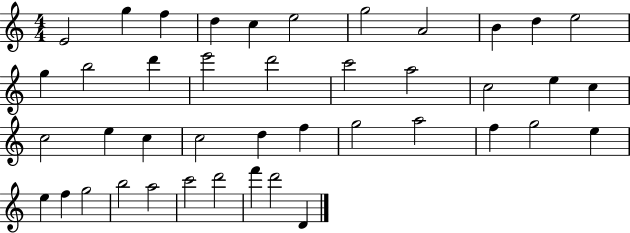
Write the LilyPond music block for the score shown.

{
  \clef treble
  \numericTimeSignature
  \time 4/4
  \key c \major
  e'2 g''4 f''4 | d''4 c''4 e''2 | g''2 a'2 | b'4 d''4 e''2 | \break g''4 b''2 d'''4 | e'''2 d'''2 | c'''2 a''2 | c''2 e''4 c''4 | \break c''2 e''4 c''4 | c''2 d''4 f''4 | g''2 a''2 | f''4 g''2 e''4 | \break e''4 f''4 g''2 | b''2 a''2 | c'''2 d'''2 | f'''4 d'''2 d'4 | \break \bar "|."
}